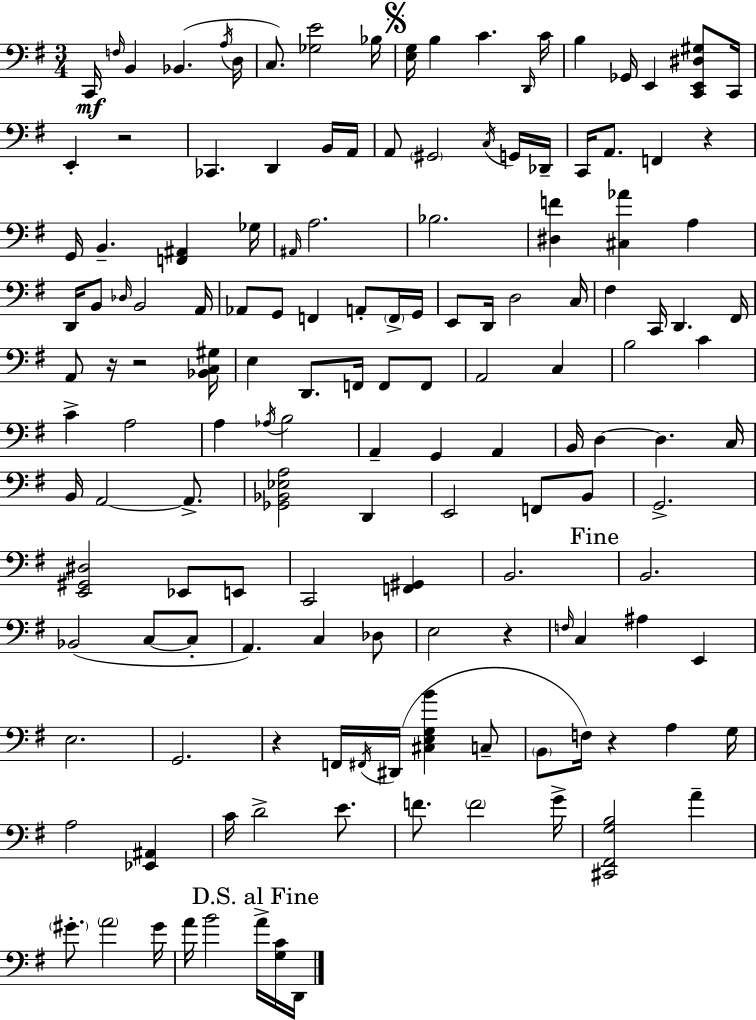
C2/s {F3/s} B2/q Bb2/q. {A3/s} D3/s C3/e. [Gb3,E4]/h Bb3/s [E3,G3]/s B3/q C4/q. {D2/s} C4/s B3/q Gb2/s E2/q [C2,E2,D#3,G#3]/e C2/s E2/q R/h Cb2/q. D2/q B2/s A2/s A2/e G#2/h {C3/s} G2/s Db2/s C2/s A2/e. F2/q R/q G2/s B2/q. [F2,A#2]/q Gb3/s {A#2/s} A3/h. Bb3/h. [D#3,F4]/q [C#3,Ab4]/q A3/q D2/s B2/e {Db3/s} B2/h A2/s Ab2/e G2/e F2/q A2/e F2/s G2/s E2/e D2/s D3/h C3/s F#3/q C2/s D2/q. F#2/s A2/e R/s R/h [Bb2,C3,G#3]/s E3/q D2/e. F2/s F2/e F2/e A2/h C3/q B3/h C4/q C4/q A3/h A3/q {Ab3/s} B3/h A2/q G2/q A2/q B2/s D3/q D3/q. C3/s B2/s A2/h A2/e. [Gb2,Bb2,Eb3,A3]/h D2/q E2/h F2/e B2/e G2/h. [E2,G#2,D#3]/h Eb2/e E2/e C2/h [F2,G#2]/q B2/h. B2/h. Bb2/h C3/e C3/e A2/q. C3/q Db3/e E3/h R/q {F3/s} C3/q A#3/q E2/q E3/h. G2/h. R/q F2/s {F#2/s} D#2/s [C#3,E3,G3,B4]/q C3/e B2/e F3/s R/q A3/q G3/s A3/h [Eb2,A#2]/q C4/s D4/h E4/e. F4/e. F4/h G4/s [C#2,F#2,G3,B3]/h A4/q G#4/e. A4/h G#4/s A4/s B4/h A4/s [G3,C4]/s D2/s